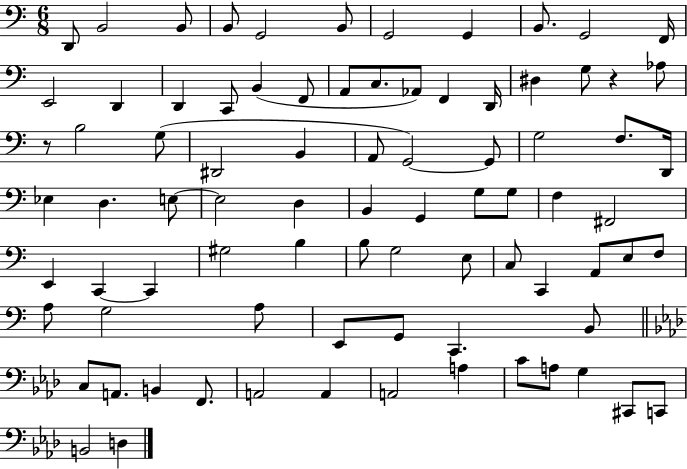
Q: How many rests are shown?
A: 2